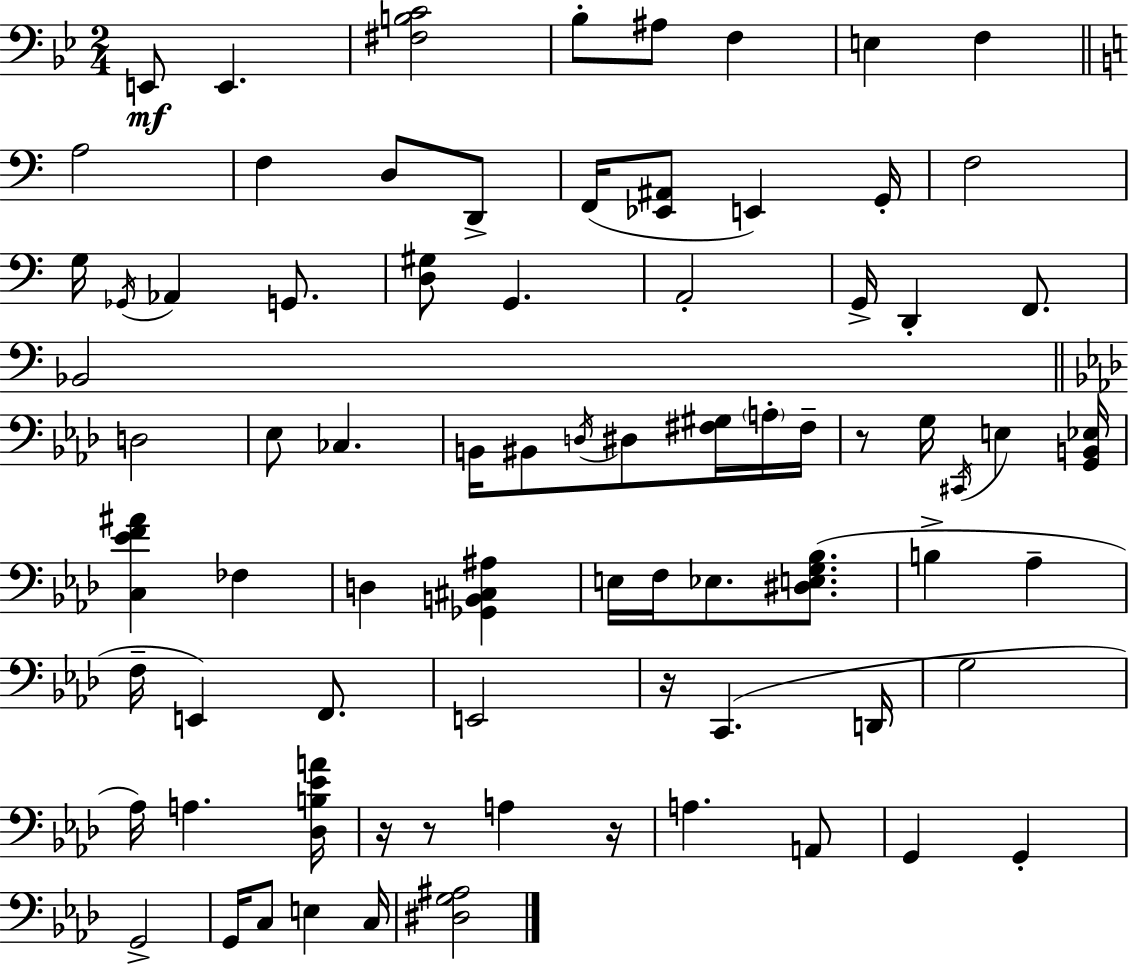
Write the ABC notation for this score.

X:1
T:
M:2/4
L:1/8
K:Gm clef=bass
!mf!=E,, =E,,3 | [^F,=B,C]4 | .B, ^A, F,2 | =E,2 F,2 ||
K:C clef=bass
A,4 | F,2 D, !accent!D,, | (F,,/2 [_E,,^A,,] =E,,2) .G,,/2 | F,4 |
G,/2 {/_G,,/2} _A,,2 =G,,3/2 | [D,^G,] =G,,3 | .A,,4 | !accent!G,,/2 .D,,2 F,,3/2 |
_B,,4 ||
K:Ab clef=bass
=D,4 | E, _C,3 | =B,,/2 ^B,, {/=D,/2} ^D, [^F,^G,]/2 .=A,/2 !tenuto!^F,/2 | z G,/2 {/^C,,/2} =E,2 [G,,=B,,_E,]/2 |
[C,EF^A]2 _F,2 | =D,2 [_G,,=B,,^C,^A,]2 | =E,/2 F,/2 _E,3/2 ([^D,=E,G,B,]3/2 | !accent!=B,2 !tenuto!A,2 |
!tenuto!F,/2 =E,,2) F,,3/2 | =E,,4 | z/2 (C,,3 =D,,/2 | G,4 |
A,/2) =A,3 [D,=B,E=A]/2 | z/2 z =A,2 z/2 | =A,3 =A,, | G,,2 .G,,2 |
!accent!G,,4 | G,,/2 C, =E,2 C,/2 | [^D,G,^A,]4 |]